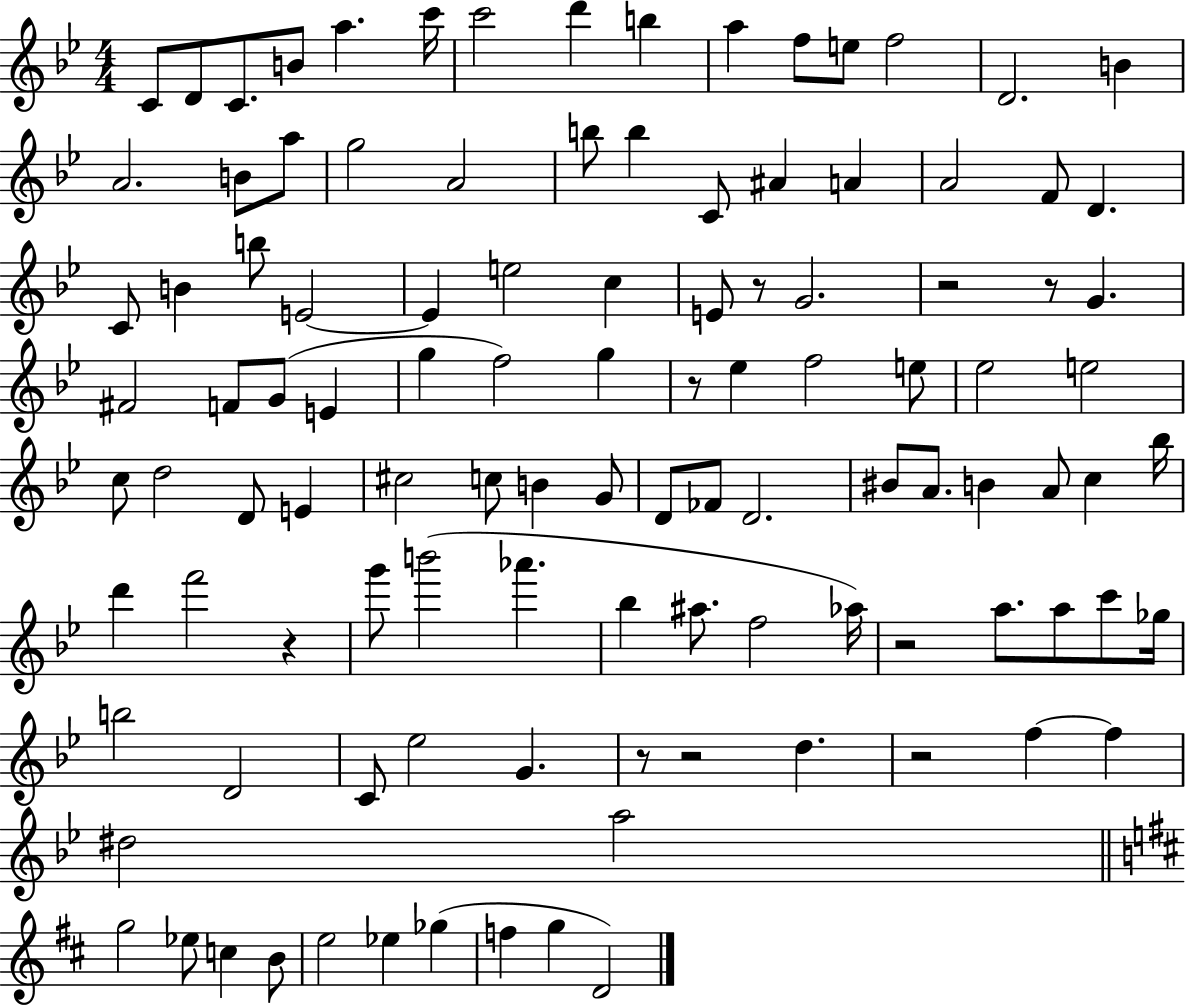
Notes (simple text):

C4/e D4/e C4/e. B4/e A5/q. C6/s C6/h D6/q B5/q A5/q F5/e E5/e F5/h D4/h. B4/q A4/h. B4/e A5/e G5/h A4/h B5/e B5/q C4/e A#4/q A4/q A4/h F4/e D4/q. C4/e B4/q B5/e E4/h E4/q E5/h C5/q E4/e R/e G4/h. R/h R/e G4/q. F#4/h F4/e G4/e E4/q G5/q F5/h G5/q R/e Eb5/q F5/h E5/e Eb5/h E5/h C5/e D5/h D4/e E4/q C#5/h C5/e B4/q G4/e D4/e Fb4/e D4/h. B#4/e A4/e. B4/q A4/e C5/q Bb5/s D6/q F6/h R/q G6/e B6/h Ab6/q. Bb5/q A#5/e. F5/h Ab5/s R/h A5/e. A5/e C6/e Gb5/s B5/h D4/h C4/e Eb5/h G4/q. R/e R/h D5/q. R/h F5/q F5/q D#5/h A5/h G5/h Eb5/e C5/q B4/e E5/h Eb5/q Gb5/q F5/q G5/q D4/h